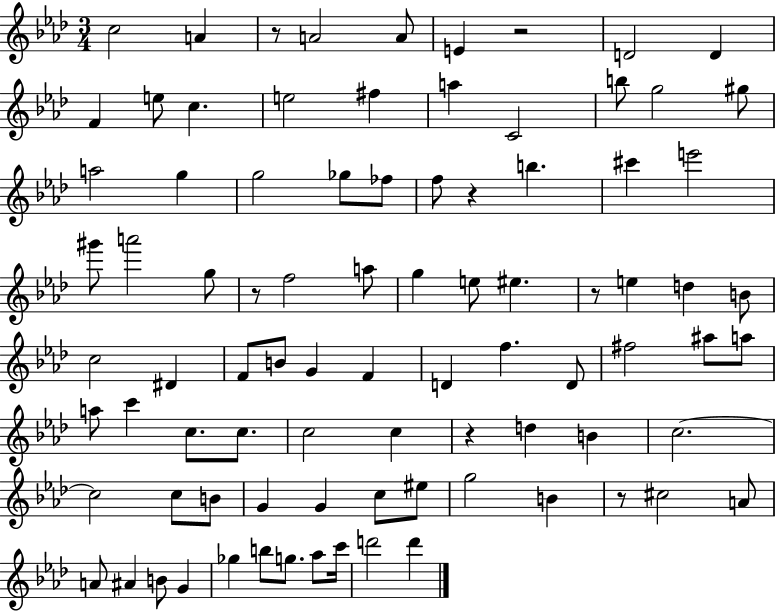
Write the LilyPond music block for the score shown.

{
  \clef treble
  \numericTimeSignature
  \time 3/4
  \key aes \major
  c''2 a'4 | r8 a'2 a'8 | e'4 r2 | d'2 d'4 | \break f'4 e''8 c''4. | e''2 fis''4 | a''4 c'2 | b''8 g''2 gis''8 | \break a''2 g''4 | g''2 ges''8 fes''8 | f''8 r4 b''4. | cis'''4 e'''2 | \break gis'''8 a'''2 g''8 | r8 f''2 a''8 | g''4 e''8 eis''4. | r8 e''4 d''4 b'8 | \break c''2 dis'4 | f'8 b'8 g'4 f'4 | d'4 f''4. d'8 | fis''2 ais''8 a''8 | \break a''8 c'''4 c''8. c''8. | c''2 c''4 | r4 d''4 b'4 | c''2.~ | \break c''2 c''8 b'8 | g'4 g'4 c''8 eis''8 | g''2 b'4 | r8 cis''2 a'8 | \break a'8 ais'4 b'8 g'4 | ges''4 b''8 g''8. aes''8 c'''16 | d'''2 d'''4 | \bar "|."
}